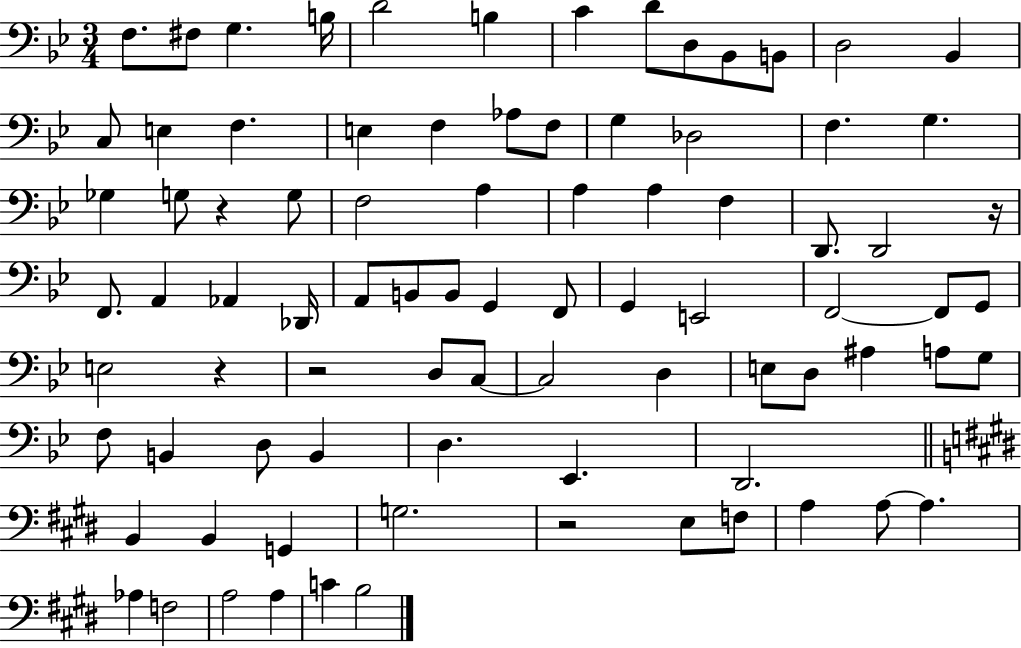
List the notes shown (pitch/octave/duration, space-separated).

F3/e. F#3/e G3/q. B3/s D4/h B3/q C4/q D4/e D3/e Bb2/e B2/e D3/h Bb2/q C3/e E3/q F3/q. E3/q F3/q Ab3/e F3/e G3/q Db3/h F3/q. G3/q. Gb3/q G3/e R/q G3/e F3/h A3/q A3/q A3/q F3/q D2/e. D2/h R/s F2/e. A2/q Ab2/q Db2/s A2/e B2/e B2/e G2/q F2/e G2/q E2/h F2/h F2/e G2/e E3/h R/q R/h D3/e C3/e C3/h D3/q E3/e D3/e A#3/q A3/e G3/e F3/e B2/q D3/e B2/q D3/q. Eb2/q. D2/h. B2/q B2/q G2/q G3/h. R/h E3/e F3/e A3/q A3/e A3/q. Ab3/q F3/h A3/h A3/q C4/q B3/h